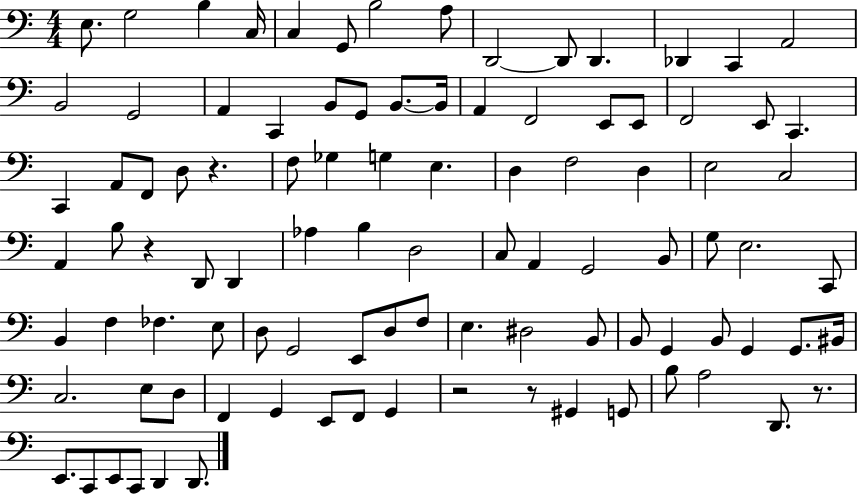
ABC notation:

X:1
T:
M:4/4
L:1/8
K:C clef=bass
E,3/2 G,4 B,2 C,/2 | C,2 G,, B,4 A, | D,,4- D,, D,,3 | _D,,2 C,,2 A,,4 |
B,,4 G,,4 | A,,2 C,,2 B,, G,, B,,3/2- B,,/2 | A,,2 F,,4 E,, E,, | F,,4 E,, C,,3 |
C,,2 A,, F,, D, z3 | F, _G,2 =G,2 E,3 | D,2 F,4 D,2 | E,4 C,4 |
A,,2 B, z2 D,, D,,2 | _A,2 B,2 D,4 | C, A,,2 G,,4 B,, | G, E,6 C,, |
B,,2 F,2 _F,3 E, | D, G,,4 E,, D, F, | E,3 ^D,4 B,, | B,, G,,2 B,, G,,2 G,,3/2 ^B,,/2 |
C,6 E, D, | F,,2 G,,2 E,, F,, G,,2 | z4 z ^G,,2 =G,, | B, A,4 D,,3/2 z3/2 |
E,,3/2 C,, E,, C,, D,,2 D,,3/2 |]